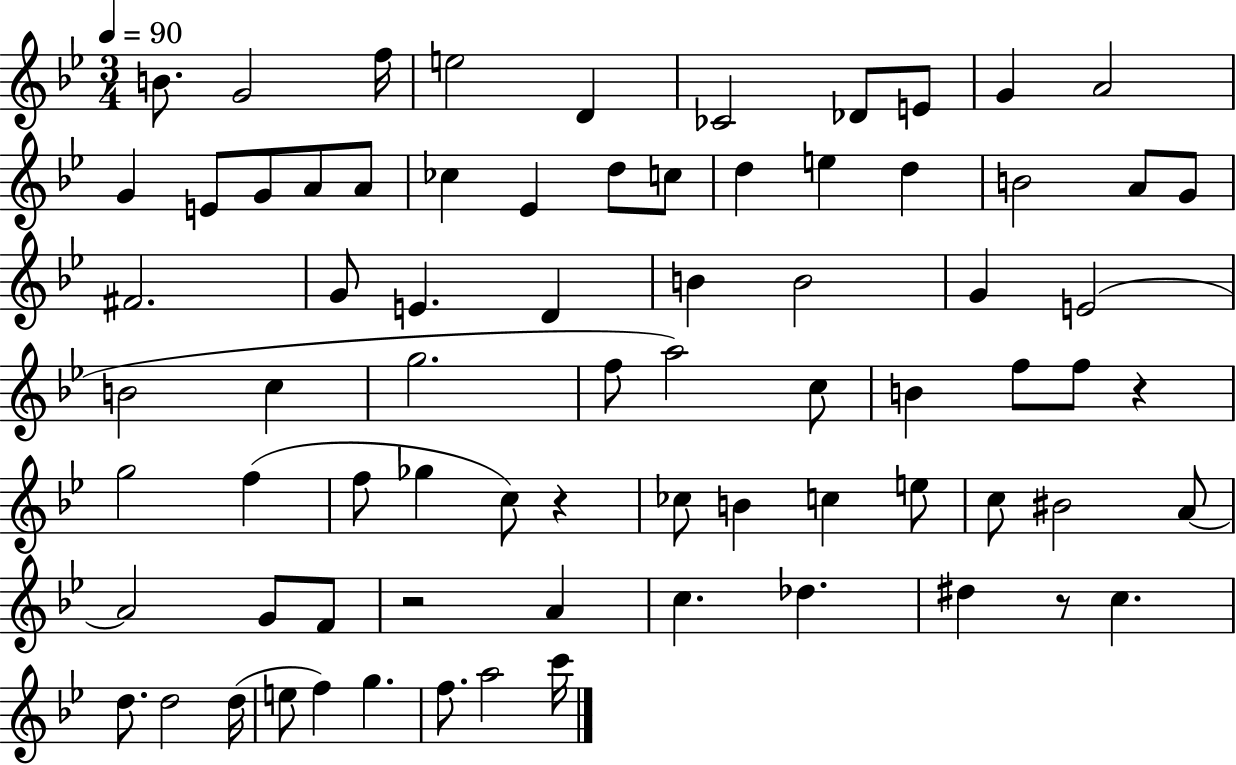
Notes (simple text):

B4/e. G4/h F5/s E5/h D4/q Cb4/h Db4/e E4/e G4/q A4/h G4/q E4/e G4/e A4/e A4/e Cb5/q Eb4/q D5/e C5/e D5/q E5/q D5/q B4/h A4/e G4/e F#4/h. G4/e E4/q. D4/q B4/q B4/h G4/q E4/h B4/h C5/q G5/h. F5/e A5/h C5/e B4/q F5/e F5/e R/q G5/h F5/q F5/e Gb5/q C5/e R/q Cb5/e B4/q C5/q E5/e C5/e B#4/h A4/e A4/h G4/e F4/e R/h A4/q C5/q. Db5/q. D#5/q R/e C5/q. D5/e. D5/h D5/s E5/e F5/q G5/q. F5/e. A5/h C6/s